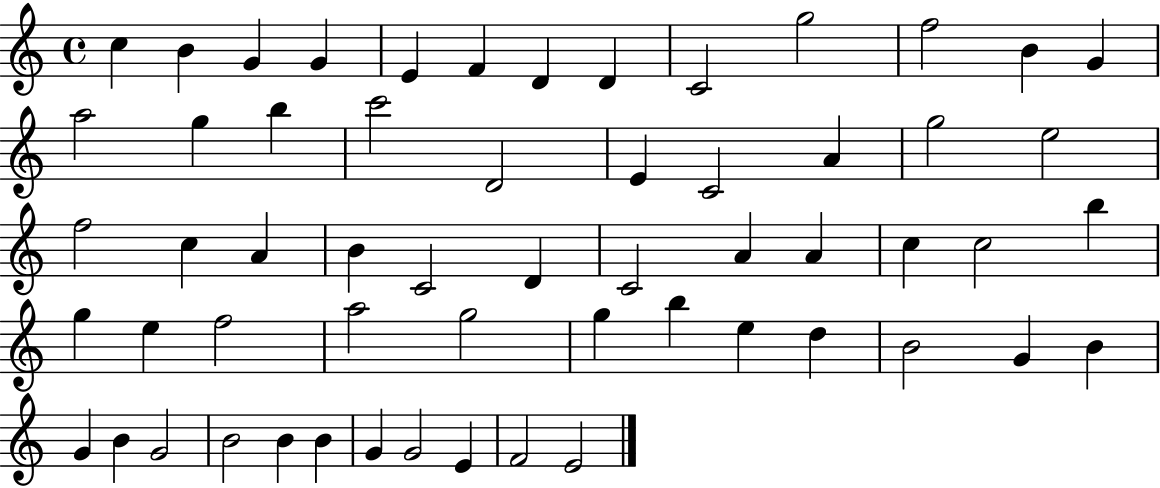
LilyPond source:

{
  \clef treble
  \time 4/4
  \defaultTimeSignature
  \key c \major
  c''4 b'4 g'4 g'4 | e'4 f'4 d'4 d'4 | c'2 g''2 | f''2 b'4 g'4 | \break a''2 g''4 b''4 | c'''2 d'2 | e'4 c'2 a'4 | g''2 e''2 | \break f''2 c''4 a'4 | b'4 c'2 d'4 | c'2 a'4 a'4 | c''4 c''2 b''4 | \break g''4 e''4 f''2 | a''2 g''2 | g''4 b''4 e''4 d''4 | b'2 g'4 b'4 | \break g'4 b'4 g'2 | b'2 b'4 b'4 | g'4 g'2 e'4 | f'2 e'2 | \break \bar "|."
}